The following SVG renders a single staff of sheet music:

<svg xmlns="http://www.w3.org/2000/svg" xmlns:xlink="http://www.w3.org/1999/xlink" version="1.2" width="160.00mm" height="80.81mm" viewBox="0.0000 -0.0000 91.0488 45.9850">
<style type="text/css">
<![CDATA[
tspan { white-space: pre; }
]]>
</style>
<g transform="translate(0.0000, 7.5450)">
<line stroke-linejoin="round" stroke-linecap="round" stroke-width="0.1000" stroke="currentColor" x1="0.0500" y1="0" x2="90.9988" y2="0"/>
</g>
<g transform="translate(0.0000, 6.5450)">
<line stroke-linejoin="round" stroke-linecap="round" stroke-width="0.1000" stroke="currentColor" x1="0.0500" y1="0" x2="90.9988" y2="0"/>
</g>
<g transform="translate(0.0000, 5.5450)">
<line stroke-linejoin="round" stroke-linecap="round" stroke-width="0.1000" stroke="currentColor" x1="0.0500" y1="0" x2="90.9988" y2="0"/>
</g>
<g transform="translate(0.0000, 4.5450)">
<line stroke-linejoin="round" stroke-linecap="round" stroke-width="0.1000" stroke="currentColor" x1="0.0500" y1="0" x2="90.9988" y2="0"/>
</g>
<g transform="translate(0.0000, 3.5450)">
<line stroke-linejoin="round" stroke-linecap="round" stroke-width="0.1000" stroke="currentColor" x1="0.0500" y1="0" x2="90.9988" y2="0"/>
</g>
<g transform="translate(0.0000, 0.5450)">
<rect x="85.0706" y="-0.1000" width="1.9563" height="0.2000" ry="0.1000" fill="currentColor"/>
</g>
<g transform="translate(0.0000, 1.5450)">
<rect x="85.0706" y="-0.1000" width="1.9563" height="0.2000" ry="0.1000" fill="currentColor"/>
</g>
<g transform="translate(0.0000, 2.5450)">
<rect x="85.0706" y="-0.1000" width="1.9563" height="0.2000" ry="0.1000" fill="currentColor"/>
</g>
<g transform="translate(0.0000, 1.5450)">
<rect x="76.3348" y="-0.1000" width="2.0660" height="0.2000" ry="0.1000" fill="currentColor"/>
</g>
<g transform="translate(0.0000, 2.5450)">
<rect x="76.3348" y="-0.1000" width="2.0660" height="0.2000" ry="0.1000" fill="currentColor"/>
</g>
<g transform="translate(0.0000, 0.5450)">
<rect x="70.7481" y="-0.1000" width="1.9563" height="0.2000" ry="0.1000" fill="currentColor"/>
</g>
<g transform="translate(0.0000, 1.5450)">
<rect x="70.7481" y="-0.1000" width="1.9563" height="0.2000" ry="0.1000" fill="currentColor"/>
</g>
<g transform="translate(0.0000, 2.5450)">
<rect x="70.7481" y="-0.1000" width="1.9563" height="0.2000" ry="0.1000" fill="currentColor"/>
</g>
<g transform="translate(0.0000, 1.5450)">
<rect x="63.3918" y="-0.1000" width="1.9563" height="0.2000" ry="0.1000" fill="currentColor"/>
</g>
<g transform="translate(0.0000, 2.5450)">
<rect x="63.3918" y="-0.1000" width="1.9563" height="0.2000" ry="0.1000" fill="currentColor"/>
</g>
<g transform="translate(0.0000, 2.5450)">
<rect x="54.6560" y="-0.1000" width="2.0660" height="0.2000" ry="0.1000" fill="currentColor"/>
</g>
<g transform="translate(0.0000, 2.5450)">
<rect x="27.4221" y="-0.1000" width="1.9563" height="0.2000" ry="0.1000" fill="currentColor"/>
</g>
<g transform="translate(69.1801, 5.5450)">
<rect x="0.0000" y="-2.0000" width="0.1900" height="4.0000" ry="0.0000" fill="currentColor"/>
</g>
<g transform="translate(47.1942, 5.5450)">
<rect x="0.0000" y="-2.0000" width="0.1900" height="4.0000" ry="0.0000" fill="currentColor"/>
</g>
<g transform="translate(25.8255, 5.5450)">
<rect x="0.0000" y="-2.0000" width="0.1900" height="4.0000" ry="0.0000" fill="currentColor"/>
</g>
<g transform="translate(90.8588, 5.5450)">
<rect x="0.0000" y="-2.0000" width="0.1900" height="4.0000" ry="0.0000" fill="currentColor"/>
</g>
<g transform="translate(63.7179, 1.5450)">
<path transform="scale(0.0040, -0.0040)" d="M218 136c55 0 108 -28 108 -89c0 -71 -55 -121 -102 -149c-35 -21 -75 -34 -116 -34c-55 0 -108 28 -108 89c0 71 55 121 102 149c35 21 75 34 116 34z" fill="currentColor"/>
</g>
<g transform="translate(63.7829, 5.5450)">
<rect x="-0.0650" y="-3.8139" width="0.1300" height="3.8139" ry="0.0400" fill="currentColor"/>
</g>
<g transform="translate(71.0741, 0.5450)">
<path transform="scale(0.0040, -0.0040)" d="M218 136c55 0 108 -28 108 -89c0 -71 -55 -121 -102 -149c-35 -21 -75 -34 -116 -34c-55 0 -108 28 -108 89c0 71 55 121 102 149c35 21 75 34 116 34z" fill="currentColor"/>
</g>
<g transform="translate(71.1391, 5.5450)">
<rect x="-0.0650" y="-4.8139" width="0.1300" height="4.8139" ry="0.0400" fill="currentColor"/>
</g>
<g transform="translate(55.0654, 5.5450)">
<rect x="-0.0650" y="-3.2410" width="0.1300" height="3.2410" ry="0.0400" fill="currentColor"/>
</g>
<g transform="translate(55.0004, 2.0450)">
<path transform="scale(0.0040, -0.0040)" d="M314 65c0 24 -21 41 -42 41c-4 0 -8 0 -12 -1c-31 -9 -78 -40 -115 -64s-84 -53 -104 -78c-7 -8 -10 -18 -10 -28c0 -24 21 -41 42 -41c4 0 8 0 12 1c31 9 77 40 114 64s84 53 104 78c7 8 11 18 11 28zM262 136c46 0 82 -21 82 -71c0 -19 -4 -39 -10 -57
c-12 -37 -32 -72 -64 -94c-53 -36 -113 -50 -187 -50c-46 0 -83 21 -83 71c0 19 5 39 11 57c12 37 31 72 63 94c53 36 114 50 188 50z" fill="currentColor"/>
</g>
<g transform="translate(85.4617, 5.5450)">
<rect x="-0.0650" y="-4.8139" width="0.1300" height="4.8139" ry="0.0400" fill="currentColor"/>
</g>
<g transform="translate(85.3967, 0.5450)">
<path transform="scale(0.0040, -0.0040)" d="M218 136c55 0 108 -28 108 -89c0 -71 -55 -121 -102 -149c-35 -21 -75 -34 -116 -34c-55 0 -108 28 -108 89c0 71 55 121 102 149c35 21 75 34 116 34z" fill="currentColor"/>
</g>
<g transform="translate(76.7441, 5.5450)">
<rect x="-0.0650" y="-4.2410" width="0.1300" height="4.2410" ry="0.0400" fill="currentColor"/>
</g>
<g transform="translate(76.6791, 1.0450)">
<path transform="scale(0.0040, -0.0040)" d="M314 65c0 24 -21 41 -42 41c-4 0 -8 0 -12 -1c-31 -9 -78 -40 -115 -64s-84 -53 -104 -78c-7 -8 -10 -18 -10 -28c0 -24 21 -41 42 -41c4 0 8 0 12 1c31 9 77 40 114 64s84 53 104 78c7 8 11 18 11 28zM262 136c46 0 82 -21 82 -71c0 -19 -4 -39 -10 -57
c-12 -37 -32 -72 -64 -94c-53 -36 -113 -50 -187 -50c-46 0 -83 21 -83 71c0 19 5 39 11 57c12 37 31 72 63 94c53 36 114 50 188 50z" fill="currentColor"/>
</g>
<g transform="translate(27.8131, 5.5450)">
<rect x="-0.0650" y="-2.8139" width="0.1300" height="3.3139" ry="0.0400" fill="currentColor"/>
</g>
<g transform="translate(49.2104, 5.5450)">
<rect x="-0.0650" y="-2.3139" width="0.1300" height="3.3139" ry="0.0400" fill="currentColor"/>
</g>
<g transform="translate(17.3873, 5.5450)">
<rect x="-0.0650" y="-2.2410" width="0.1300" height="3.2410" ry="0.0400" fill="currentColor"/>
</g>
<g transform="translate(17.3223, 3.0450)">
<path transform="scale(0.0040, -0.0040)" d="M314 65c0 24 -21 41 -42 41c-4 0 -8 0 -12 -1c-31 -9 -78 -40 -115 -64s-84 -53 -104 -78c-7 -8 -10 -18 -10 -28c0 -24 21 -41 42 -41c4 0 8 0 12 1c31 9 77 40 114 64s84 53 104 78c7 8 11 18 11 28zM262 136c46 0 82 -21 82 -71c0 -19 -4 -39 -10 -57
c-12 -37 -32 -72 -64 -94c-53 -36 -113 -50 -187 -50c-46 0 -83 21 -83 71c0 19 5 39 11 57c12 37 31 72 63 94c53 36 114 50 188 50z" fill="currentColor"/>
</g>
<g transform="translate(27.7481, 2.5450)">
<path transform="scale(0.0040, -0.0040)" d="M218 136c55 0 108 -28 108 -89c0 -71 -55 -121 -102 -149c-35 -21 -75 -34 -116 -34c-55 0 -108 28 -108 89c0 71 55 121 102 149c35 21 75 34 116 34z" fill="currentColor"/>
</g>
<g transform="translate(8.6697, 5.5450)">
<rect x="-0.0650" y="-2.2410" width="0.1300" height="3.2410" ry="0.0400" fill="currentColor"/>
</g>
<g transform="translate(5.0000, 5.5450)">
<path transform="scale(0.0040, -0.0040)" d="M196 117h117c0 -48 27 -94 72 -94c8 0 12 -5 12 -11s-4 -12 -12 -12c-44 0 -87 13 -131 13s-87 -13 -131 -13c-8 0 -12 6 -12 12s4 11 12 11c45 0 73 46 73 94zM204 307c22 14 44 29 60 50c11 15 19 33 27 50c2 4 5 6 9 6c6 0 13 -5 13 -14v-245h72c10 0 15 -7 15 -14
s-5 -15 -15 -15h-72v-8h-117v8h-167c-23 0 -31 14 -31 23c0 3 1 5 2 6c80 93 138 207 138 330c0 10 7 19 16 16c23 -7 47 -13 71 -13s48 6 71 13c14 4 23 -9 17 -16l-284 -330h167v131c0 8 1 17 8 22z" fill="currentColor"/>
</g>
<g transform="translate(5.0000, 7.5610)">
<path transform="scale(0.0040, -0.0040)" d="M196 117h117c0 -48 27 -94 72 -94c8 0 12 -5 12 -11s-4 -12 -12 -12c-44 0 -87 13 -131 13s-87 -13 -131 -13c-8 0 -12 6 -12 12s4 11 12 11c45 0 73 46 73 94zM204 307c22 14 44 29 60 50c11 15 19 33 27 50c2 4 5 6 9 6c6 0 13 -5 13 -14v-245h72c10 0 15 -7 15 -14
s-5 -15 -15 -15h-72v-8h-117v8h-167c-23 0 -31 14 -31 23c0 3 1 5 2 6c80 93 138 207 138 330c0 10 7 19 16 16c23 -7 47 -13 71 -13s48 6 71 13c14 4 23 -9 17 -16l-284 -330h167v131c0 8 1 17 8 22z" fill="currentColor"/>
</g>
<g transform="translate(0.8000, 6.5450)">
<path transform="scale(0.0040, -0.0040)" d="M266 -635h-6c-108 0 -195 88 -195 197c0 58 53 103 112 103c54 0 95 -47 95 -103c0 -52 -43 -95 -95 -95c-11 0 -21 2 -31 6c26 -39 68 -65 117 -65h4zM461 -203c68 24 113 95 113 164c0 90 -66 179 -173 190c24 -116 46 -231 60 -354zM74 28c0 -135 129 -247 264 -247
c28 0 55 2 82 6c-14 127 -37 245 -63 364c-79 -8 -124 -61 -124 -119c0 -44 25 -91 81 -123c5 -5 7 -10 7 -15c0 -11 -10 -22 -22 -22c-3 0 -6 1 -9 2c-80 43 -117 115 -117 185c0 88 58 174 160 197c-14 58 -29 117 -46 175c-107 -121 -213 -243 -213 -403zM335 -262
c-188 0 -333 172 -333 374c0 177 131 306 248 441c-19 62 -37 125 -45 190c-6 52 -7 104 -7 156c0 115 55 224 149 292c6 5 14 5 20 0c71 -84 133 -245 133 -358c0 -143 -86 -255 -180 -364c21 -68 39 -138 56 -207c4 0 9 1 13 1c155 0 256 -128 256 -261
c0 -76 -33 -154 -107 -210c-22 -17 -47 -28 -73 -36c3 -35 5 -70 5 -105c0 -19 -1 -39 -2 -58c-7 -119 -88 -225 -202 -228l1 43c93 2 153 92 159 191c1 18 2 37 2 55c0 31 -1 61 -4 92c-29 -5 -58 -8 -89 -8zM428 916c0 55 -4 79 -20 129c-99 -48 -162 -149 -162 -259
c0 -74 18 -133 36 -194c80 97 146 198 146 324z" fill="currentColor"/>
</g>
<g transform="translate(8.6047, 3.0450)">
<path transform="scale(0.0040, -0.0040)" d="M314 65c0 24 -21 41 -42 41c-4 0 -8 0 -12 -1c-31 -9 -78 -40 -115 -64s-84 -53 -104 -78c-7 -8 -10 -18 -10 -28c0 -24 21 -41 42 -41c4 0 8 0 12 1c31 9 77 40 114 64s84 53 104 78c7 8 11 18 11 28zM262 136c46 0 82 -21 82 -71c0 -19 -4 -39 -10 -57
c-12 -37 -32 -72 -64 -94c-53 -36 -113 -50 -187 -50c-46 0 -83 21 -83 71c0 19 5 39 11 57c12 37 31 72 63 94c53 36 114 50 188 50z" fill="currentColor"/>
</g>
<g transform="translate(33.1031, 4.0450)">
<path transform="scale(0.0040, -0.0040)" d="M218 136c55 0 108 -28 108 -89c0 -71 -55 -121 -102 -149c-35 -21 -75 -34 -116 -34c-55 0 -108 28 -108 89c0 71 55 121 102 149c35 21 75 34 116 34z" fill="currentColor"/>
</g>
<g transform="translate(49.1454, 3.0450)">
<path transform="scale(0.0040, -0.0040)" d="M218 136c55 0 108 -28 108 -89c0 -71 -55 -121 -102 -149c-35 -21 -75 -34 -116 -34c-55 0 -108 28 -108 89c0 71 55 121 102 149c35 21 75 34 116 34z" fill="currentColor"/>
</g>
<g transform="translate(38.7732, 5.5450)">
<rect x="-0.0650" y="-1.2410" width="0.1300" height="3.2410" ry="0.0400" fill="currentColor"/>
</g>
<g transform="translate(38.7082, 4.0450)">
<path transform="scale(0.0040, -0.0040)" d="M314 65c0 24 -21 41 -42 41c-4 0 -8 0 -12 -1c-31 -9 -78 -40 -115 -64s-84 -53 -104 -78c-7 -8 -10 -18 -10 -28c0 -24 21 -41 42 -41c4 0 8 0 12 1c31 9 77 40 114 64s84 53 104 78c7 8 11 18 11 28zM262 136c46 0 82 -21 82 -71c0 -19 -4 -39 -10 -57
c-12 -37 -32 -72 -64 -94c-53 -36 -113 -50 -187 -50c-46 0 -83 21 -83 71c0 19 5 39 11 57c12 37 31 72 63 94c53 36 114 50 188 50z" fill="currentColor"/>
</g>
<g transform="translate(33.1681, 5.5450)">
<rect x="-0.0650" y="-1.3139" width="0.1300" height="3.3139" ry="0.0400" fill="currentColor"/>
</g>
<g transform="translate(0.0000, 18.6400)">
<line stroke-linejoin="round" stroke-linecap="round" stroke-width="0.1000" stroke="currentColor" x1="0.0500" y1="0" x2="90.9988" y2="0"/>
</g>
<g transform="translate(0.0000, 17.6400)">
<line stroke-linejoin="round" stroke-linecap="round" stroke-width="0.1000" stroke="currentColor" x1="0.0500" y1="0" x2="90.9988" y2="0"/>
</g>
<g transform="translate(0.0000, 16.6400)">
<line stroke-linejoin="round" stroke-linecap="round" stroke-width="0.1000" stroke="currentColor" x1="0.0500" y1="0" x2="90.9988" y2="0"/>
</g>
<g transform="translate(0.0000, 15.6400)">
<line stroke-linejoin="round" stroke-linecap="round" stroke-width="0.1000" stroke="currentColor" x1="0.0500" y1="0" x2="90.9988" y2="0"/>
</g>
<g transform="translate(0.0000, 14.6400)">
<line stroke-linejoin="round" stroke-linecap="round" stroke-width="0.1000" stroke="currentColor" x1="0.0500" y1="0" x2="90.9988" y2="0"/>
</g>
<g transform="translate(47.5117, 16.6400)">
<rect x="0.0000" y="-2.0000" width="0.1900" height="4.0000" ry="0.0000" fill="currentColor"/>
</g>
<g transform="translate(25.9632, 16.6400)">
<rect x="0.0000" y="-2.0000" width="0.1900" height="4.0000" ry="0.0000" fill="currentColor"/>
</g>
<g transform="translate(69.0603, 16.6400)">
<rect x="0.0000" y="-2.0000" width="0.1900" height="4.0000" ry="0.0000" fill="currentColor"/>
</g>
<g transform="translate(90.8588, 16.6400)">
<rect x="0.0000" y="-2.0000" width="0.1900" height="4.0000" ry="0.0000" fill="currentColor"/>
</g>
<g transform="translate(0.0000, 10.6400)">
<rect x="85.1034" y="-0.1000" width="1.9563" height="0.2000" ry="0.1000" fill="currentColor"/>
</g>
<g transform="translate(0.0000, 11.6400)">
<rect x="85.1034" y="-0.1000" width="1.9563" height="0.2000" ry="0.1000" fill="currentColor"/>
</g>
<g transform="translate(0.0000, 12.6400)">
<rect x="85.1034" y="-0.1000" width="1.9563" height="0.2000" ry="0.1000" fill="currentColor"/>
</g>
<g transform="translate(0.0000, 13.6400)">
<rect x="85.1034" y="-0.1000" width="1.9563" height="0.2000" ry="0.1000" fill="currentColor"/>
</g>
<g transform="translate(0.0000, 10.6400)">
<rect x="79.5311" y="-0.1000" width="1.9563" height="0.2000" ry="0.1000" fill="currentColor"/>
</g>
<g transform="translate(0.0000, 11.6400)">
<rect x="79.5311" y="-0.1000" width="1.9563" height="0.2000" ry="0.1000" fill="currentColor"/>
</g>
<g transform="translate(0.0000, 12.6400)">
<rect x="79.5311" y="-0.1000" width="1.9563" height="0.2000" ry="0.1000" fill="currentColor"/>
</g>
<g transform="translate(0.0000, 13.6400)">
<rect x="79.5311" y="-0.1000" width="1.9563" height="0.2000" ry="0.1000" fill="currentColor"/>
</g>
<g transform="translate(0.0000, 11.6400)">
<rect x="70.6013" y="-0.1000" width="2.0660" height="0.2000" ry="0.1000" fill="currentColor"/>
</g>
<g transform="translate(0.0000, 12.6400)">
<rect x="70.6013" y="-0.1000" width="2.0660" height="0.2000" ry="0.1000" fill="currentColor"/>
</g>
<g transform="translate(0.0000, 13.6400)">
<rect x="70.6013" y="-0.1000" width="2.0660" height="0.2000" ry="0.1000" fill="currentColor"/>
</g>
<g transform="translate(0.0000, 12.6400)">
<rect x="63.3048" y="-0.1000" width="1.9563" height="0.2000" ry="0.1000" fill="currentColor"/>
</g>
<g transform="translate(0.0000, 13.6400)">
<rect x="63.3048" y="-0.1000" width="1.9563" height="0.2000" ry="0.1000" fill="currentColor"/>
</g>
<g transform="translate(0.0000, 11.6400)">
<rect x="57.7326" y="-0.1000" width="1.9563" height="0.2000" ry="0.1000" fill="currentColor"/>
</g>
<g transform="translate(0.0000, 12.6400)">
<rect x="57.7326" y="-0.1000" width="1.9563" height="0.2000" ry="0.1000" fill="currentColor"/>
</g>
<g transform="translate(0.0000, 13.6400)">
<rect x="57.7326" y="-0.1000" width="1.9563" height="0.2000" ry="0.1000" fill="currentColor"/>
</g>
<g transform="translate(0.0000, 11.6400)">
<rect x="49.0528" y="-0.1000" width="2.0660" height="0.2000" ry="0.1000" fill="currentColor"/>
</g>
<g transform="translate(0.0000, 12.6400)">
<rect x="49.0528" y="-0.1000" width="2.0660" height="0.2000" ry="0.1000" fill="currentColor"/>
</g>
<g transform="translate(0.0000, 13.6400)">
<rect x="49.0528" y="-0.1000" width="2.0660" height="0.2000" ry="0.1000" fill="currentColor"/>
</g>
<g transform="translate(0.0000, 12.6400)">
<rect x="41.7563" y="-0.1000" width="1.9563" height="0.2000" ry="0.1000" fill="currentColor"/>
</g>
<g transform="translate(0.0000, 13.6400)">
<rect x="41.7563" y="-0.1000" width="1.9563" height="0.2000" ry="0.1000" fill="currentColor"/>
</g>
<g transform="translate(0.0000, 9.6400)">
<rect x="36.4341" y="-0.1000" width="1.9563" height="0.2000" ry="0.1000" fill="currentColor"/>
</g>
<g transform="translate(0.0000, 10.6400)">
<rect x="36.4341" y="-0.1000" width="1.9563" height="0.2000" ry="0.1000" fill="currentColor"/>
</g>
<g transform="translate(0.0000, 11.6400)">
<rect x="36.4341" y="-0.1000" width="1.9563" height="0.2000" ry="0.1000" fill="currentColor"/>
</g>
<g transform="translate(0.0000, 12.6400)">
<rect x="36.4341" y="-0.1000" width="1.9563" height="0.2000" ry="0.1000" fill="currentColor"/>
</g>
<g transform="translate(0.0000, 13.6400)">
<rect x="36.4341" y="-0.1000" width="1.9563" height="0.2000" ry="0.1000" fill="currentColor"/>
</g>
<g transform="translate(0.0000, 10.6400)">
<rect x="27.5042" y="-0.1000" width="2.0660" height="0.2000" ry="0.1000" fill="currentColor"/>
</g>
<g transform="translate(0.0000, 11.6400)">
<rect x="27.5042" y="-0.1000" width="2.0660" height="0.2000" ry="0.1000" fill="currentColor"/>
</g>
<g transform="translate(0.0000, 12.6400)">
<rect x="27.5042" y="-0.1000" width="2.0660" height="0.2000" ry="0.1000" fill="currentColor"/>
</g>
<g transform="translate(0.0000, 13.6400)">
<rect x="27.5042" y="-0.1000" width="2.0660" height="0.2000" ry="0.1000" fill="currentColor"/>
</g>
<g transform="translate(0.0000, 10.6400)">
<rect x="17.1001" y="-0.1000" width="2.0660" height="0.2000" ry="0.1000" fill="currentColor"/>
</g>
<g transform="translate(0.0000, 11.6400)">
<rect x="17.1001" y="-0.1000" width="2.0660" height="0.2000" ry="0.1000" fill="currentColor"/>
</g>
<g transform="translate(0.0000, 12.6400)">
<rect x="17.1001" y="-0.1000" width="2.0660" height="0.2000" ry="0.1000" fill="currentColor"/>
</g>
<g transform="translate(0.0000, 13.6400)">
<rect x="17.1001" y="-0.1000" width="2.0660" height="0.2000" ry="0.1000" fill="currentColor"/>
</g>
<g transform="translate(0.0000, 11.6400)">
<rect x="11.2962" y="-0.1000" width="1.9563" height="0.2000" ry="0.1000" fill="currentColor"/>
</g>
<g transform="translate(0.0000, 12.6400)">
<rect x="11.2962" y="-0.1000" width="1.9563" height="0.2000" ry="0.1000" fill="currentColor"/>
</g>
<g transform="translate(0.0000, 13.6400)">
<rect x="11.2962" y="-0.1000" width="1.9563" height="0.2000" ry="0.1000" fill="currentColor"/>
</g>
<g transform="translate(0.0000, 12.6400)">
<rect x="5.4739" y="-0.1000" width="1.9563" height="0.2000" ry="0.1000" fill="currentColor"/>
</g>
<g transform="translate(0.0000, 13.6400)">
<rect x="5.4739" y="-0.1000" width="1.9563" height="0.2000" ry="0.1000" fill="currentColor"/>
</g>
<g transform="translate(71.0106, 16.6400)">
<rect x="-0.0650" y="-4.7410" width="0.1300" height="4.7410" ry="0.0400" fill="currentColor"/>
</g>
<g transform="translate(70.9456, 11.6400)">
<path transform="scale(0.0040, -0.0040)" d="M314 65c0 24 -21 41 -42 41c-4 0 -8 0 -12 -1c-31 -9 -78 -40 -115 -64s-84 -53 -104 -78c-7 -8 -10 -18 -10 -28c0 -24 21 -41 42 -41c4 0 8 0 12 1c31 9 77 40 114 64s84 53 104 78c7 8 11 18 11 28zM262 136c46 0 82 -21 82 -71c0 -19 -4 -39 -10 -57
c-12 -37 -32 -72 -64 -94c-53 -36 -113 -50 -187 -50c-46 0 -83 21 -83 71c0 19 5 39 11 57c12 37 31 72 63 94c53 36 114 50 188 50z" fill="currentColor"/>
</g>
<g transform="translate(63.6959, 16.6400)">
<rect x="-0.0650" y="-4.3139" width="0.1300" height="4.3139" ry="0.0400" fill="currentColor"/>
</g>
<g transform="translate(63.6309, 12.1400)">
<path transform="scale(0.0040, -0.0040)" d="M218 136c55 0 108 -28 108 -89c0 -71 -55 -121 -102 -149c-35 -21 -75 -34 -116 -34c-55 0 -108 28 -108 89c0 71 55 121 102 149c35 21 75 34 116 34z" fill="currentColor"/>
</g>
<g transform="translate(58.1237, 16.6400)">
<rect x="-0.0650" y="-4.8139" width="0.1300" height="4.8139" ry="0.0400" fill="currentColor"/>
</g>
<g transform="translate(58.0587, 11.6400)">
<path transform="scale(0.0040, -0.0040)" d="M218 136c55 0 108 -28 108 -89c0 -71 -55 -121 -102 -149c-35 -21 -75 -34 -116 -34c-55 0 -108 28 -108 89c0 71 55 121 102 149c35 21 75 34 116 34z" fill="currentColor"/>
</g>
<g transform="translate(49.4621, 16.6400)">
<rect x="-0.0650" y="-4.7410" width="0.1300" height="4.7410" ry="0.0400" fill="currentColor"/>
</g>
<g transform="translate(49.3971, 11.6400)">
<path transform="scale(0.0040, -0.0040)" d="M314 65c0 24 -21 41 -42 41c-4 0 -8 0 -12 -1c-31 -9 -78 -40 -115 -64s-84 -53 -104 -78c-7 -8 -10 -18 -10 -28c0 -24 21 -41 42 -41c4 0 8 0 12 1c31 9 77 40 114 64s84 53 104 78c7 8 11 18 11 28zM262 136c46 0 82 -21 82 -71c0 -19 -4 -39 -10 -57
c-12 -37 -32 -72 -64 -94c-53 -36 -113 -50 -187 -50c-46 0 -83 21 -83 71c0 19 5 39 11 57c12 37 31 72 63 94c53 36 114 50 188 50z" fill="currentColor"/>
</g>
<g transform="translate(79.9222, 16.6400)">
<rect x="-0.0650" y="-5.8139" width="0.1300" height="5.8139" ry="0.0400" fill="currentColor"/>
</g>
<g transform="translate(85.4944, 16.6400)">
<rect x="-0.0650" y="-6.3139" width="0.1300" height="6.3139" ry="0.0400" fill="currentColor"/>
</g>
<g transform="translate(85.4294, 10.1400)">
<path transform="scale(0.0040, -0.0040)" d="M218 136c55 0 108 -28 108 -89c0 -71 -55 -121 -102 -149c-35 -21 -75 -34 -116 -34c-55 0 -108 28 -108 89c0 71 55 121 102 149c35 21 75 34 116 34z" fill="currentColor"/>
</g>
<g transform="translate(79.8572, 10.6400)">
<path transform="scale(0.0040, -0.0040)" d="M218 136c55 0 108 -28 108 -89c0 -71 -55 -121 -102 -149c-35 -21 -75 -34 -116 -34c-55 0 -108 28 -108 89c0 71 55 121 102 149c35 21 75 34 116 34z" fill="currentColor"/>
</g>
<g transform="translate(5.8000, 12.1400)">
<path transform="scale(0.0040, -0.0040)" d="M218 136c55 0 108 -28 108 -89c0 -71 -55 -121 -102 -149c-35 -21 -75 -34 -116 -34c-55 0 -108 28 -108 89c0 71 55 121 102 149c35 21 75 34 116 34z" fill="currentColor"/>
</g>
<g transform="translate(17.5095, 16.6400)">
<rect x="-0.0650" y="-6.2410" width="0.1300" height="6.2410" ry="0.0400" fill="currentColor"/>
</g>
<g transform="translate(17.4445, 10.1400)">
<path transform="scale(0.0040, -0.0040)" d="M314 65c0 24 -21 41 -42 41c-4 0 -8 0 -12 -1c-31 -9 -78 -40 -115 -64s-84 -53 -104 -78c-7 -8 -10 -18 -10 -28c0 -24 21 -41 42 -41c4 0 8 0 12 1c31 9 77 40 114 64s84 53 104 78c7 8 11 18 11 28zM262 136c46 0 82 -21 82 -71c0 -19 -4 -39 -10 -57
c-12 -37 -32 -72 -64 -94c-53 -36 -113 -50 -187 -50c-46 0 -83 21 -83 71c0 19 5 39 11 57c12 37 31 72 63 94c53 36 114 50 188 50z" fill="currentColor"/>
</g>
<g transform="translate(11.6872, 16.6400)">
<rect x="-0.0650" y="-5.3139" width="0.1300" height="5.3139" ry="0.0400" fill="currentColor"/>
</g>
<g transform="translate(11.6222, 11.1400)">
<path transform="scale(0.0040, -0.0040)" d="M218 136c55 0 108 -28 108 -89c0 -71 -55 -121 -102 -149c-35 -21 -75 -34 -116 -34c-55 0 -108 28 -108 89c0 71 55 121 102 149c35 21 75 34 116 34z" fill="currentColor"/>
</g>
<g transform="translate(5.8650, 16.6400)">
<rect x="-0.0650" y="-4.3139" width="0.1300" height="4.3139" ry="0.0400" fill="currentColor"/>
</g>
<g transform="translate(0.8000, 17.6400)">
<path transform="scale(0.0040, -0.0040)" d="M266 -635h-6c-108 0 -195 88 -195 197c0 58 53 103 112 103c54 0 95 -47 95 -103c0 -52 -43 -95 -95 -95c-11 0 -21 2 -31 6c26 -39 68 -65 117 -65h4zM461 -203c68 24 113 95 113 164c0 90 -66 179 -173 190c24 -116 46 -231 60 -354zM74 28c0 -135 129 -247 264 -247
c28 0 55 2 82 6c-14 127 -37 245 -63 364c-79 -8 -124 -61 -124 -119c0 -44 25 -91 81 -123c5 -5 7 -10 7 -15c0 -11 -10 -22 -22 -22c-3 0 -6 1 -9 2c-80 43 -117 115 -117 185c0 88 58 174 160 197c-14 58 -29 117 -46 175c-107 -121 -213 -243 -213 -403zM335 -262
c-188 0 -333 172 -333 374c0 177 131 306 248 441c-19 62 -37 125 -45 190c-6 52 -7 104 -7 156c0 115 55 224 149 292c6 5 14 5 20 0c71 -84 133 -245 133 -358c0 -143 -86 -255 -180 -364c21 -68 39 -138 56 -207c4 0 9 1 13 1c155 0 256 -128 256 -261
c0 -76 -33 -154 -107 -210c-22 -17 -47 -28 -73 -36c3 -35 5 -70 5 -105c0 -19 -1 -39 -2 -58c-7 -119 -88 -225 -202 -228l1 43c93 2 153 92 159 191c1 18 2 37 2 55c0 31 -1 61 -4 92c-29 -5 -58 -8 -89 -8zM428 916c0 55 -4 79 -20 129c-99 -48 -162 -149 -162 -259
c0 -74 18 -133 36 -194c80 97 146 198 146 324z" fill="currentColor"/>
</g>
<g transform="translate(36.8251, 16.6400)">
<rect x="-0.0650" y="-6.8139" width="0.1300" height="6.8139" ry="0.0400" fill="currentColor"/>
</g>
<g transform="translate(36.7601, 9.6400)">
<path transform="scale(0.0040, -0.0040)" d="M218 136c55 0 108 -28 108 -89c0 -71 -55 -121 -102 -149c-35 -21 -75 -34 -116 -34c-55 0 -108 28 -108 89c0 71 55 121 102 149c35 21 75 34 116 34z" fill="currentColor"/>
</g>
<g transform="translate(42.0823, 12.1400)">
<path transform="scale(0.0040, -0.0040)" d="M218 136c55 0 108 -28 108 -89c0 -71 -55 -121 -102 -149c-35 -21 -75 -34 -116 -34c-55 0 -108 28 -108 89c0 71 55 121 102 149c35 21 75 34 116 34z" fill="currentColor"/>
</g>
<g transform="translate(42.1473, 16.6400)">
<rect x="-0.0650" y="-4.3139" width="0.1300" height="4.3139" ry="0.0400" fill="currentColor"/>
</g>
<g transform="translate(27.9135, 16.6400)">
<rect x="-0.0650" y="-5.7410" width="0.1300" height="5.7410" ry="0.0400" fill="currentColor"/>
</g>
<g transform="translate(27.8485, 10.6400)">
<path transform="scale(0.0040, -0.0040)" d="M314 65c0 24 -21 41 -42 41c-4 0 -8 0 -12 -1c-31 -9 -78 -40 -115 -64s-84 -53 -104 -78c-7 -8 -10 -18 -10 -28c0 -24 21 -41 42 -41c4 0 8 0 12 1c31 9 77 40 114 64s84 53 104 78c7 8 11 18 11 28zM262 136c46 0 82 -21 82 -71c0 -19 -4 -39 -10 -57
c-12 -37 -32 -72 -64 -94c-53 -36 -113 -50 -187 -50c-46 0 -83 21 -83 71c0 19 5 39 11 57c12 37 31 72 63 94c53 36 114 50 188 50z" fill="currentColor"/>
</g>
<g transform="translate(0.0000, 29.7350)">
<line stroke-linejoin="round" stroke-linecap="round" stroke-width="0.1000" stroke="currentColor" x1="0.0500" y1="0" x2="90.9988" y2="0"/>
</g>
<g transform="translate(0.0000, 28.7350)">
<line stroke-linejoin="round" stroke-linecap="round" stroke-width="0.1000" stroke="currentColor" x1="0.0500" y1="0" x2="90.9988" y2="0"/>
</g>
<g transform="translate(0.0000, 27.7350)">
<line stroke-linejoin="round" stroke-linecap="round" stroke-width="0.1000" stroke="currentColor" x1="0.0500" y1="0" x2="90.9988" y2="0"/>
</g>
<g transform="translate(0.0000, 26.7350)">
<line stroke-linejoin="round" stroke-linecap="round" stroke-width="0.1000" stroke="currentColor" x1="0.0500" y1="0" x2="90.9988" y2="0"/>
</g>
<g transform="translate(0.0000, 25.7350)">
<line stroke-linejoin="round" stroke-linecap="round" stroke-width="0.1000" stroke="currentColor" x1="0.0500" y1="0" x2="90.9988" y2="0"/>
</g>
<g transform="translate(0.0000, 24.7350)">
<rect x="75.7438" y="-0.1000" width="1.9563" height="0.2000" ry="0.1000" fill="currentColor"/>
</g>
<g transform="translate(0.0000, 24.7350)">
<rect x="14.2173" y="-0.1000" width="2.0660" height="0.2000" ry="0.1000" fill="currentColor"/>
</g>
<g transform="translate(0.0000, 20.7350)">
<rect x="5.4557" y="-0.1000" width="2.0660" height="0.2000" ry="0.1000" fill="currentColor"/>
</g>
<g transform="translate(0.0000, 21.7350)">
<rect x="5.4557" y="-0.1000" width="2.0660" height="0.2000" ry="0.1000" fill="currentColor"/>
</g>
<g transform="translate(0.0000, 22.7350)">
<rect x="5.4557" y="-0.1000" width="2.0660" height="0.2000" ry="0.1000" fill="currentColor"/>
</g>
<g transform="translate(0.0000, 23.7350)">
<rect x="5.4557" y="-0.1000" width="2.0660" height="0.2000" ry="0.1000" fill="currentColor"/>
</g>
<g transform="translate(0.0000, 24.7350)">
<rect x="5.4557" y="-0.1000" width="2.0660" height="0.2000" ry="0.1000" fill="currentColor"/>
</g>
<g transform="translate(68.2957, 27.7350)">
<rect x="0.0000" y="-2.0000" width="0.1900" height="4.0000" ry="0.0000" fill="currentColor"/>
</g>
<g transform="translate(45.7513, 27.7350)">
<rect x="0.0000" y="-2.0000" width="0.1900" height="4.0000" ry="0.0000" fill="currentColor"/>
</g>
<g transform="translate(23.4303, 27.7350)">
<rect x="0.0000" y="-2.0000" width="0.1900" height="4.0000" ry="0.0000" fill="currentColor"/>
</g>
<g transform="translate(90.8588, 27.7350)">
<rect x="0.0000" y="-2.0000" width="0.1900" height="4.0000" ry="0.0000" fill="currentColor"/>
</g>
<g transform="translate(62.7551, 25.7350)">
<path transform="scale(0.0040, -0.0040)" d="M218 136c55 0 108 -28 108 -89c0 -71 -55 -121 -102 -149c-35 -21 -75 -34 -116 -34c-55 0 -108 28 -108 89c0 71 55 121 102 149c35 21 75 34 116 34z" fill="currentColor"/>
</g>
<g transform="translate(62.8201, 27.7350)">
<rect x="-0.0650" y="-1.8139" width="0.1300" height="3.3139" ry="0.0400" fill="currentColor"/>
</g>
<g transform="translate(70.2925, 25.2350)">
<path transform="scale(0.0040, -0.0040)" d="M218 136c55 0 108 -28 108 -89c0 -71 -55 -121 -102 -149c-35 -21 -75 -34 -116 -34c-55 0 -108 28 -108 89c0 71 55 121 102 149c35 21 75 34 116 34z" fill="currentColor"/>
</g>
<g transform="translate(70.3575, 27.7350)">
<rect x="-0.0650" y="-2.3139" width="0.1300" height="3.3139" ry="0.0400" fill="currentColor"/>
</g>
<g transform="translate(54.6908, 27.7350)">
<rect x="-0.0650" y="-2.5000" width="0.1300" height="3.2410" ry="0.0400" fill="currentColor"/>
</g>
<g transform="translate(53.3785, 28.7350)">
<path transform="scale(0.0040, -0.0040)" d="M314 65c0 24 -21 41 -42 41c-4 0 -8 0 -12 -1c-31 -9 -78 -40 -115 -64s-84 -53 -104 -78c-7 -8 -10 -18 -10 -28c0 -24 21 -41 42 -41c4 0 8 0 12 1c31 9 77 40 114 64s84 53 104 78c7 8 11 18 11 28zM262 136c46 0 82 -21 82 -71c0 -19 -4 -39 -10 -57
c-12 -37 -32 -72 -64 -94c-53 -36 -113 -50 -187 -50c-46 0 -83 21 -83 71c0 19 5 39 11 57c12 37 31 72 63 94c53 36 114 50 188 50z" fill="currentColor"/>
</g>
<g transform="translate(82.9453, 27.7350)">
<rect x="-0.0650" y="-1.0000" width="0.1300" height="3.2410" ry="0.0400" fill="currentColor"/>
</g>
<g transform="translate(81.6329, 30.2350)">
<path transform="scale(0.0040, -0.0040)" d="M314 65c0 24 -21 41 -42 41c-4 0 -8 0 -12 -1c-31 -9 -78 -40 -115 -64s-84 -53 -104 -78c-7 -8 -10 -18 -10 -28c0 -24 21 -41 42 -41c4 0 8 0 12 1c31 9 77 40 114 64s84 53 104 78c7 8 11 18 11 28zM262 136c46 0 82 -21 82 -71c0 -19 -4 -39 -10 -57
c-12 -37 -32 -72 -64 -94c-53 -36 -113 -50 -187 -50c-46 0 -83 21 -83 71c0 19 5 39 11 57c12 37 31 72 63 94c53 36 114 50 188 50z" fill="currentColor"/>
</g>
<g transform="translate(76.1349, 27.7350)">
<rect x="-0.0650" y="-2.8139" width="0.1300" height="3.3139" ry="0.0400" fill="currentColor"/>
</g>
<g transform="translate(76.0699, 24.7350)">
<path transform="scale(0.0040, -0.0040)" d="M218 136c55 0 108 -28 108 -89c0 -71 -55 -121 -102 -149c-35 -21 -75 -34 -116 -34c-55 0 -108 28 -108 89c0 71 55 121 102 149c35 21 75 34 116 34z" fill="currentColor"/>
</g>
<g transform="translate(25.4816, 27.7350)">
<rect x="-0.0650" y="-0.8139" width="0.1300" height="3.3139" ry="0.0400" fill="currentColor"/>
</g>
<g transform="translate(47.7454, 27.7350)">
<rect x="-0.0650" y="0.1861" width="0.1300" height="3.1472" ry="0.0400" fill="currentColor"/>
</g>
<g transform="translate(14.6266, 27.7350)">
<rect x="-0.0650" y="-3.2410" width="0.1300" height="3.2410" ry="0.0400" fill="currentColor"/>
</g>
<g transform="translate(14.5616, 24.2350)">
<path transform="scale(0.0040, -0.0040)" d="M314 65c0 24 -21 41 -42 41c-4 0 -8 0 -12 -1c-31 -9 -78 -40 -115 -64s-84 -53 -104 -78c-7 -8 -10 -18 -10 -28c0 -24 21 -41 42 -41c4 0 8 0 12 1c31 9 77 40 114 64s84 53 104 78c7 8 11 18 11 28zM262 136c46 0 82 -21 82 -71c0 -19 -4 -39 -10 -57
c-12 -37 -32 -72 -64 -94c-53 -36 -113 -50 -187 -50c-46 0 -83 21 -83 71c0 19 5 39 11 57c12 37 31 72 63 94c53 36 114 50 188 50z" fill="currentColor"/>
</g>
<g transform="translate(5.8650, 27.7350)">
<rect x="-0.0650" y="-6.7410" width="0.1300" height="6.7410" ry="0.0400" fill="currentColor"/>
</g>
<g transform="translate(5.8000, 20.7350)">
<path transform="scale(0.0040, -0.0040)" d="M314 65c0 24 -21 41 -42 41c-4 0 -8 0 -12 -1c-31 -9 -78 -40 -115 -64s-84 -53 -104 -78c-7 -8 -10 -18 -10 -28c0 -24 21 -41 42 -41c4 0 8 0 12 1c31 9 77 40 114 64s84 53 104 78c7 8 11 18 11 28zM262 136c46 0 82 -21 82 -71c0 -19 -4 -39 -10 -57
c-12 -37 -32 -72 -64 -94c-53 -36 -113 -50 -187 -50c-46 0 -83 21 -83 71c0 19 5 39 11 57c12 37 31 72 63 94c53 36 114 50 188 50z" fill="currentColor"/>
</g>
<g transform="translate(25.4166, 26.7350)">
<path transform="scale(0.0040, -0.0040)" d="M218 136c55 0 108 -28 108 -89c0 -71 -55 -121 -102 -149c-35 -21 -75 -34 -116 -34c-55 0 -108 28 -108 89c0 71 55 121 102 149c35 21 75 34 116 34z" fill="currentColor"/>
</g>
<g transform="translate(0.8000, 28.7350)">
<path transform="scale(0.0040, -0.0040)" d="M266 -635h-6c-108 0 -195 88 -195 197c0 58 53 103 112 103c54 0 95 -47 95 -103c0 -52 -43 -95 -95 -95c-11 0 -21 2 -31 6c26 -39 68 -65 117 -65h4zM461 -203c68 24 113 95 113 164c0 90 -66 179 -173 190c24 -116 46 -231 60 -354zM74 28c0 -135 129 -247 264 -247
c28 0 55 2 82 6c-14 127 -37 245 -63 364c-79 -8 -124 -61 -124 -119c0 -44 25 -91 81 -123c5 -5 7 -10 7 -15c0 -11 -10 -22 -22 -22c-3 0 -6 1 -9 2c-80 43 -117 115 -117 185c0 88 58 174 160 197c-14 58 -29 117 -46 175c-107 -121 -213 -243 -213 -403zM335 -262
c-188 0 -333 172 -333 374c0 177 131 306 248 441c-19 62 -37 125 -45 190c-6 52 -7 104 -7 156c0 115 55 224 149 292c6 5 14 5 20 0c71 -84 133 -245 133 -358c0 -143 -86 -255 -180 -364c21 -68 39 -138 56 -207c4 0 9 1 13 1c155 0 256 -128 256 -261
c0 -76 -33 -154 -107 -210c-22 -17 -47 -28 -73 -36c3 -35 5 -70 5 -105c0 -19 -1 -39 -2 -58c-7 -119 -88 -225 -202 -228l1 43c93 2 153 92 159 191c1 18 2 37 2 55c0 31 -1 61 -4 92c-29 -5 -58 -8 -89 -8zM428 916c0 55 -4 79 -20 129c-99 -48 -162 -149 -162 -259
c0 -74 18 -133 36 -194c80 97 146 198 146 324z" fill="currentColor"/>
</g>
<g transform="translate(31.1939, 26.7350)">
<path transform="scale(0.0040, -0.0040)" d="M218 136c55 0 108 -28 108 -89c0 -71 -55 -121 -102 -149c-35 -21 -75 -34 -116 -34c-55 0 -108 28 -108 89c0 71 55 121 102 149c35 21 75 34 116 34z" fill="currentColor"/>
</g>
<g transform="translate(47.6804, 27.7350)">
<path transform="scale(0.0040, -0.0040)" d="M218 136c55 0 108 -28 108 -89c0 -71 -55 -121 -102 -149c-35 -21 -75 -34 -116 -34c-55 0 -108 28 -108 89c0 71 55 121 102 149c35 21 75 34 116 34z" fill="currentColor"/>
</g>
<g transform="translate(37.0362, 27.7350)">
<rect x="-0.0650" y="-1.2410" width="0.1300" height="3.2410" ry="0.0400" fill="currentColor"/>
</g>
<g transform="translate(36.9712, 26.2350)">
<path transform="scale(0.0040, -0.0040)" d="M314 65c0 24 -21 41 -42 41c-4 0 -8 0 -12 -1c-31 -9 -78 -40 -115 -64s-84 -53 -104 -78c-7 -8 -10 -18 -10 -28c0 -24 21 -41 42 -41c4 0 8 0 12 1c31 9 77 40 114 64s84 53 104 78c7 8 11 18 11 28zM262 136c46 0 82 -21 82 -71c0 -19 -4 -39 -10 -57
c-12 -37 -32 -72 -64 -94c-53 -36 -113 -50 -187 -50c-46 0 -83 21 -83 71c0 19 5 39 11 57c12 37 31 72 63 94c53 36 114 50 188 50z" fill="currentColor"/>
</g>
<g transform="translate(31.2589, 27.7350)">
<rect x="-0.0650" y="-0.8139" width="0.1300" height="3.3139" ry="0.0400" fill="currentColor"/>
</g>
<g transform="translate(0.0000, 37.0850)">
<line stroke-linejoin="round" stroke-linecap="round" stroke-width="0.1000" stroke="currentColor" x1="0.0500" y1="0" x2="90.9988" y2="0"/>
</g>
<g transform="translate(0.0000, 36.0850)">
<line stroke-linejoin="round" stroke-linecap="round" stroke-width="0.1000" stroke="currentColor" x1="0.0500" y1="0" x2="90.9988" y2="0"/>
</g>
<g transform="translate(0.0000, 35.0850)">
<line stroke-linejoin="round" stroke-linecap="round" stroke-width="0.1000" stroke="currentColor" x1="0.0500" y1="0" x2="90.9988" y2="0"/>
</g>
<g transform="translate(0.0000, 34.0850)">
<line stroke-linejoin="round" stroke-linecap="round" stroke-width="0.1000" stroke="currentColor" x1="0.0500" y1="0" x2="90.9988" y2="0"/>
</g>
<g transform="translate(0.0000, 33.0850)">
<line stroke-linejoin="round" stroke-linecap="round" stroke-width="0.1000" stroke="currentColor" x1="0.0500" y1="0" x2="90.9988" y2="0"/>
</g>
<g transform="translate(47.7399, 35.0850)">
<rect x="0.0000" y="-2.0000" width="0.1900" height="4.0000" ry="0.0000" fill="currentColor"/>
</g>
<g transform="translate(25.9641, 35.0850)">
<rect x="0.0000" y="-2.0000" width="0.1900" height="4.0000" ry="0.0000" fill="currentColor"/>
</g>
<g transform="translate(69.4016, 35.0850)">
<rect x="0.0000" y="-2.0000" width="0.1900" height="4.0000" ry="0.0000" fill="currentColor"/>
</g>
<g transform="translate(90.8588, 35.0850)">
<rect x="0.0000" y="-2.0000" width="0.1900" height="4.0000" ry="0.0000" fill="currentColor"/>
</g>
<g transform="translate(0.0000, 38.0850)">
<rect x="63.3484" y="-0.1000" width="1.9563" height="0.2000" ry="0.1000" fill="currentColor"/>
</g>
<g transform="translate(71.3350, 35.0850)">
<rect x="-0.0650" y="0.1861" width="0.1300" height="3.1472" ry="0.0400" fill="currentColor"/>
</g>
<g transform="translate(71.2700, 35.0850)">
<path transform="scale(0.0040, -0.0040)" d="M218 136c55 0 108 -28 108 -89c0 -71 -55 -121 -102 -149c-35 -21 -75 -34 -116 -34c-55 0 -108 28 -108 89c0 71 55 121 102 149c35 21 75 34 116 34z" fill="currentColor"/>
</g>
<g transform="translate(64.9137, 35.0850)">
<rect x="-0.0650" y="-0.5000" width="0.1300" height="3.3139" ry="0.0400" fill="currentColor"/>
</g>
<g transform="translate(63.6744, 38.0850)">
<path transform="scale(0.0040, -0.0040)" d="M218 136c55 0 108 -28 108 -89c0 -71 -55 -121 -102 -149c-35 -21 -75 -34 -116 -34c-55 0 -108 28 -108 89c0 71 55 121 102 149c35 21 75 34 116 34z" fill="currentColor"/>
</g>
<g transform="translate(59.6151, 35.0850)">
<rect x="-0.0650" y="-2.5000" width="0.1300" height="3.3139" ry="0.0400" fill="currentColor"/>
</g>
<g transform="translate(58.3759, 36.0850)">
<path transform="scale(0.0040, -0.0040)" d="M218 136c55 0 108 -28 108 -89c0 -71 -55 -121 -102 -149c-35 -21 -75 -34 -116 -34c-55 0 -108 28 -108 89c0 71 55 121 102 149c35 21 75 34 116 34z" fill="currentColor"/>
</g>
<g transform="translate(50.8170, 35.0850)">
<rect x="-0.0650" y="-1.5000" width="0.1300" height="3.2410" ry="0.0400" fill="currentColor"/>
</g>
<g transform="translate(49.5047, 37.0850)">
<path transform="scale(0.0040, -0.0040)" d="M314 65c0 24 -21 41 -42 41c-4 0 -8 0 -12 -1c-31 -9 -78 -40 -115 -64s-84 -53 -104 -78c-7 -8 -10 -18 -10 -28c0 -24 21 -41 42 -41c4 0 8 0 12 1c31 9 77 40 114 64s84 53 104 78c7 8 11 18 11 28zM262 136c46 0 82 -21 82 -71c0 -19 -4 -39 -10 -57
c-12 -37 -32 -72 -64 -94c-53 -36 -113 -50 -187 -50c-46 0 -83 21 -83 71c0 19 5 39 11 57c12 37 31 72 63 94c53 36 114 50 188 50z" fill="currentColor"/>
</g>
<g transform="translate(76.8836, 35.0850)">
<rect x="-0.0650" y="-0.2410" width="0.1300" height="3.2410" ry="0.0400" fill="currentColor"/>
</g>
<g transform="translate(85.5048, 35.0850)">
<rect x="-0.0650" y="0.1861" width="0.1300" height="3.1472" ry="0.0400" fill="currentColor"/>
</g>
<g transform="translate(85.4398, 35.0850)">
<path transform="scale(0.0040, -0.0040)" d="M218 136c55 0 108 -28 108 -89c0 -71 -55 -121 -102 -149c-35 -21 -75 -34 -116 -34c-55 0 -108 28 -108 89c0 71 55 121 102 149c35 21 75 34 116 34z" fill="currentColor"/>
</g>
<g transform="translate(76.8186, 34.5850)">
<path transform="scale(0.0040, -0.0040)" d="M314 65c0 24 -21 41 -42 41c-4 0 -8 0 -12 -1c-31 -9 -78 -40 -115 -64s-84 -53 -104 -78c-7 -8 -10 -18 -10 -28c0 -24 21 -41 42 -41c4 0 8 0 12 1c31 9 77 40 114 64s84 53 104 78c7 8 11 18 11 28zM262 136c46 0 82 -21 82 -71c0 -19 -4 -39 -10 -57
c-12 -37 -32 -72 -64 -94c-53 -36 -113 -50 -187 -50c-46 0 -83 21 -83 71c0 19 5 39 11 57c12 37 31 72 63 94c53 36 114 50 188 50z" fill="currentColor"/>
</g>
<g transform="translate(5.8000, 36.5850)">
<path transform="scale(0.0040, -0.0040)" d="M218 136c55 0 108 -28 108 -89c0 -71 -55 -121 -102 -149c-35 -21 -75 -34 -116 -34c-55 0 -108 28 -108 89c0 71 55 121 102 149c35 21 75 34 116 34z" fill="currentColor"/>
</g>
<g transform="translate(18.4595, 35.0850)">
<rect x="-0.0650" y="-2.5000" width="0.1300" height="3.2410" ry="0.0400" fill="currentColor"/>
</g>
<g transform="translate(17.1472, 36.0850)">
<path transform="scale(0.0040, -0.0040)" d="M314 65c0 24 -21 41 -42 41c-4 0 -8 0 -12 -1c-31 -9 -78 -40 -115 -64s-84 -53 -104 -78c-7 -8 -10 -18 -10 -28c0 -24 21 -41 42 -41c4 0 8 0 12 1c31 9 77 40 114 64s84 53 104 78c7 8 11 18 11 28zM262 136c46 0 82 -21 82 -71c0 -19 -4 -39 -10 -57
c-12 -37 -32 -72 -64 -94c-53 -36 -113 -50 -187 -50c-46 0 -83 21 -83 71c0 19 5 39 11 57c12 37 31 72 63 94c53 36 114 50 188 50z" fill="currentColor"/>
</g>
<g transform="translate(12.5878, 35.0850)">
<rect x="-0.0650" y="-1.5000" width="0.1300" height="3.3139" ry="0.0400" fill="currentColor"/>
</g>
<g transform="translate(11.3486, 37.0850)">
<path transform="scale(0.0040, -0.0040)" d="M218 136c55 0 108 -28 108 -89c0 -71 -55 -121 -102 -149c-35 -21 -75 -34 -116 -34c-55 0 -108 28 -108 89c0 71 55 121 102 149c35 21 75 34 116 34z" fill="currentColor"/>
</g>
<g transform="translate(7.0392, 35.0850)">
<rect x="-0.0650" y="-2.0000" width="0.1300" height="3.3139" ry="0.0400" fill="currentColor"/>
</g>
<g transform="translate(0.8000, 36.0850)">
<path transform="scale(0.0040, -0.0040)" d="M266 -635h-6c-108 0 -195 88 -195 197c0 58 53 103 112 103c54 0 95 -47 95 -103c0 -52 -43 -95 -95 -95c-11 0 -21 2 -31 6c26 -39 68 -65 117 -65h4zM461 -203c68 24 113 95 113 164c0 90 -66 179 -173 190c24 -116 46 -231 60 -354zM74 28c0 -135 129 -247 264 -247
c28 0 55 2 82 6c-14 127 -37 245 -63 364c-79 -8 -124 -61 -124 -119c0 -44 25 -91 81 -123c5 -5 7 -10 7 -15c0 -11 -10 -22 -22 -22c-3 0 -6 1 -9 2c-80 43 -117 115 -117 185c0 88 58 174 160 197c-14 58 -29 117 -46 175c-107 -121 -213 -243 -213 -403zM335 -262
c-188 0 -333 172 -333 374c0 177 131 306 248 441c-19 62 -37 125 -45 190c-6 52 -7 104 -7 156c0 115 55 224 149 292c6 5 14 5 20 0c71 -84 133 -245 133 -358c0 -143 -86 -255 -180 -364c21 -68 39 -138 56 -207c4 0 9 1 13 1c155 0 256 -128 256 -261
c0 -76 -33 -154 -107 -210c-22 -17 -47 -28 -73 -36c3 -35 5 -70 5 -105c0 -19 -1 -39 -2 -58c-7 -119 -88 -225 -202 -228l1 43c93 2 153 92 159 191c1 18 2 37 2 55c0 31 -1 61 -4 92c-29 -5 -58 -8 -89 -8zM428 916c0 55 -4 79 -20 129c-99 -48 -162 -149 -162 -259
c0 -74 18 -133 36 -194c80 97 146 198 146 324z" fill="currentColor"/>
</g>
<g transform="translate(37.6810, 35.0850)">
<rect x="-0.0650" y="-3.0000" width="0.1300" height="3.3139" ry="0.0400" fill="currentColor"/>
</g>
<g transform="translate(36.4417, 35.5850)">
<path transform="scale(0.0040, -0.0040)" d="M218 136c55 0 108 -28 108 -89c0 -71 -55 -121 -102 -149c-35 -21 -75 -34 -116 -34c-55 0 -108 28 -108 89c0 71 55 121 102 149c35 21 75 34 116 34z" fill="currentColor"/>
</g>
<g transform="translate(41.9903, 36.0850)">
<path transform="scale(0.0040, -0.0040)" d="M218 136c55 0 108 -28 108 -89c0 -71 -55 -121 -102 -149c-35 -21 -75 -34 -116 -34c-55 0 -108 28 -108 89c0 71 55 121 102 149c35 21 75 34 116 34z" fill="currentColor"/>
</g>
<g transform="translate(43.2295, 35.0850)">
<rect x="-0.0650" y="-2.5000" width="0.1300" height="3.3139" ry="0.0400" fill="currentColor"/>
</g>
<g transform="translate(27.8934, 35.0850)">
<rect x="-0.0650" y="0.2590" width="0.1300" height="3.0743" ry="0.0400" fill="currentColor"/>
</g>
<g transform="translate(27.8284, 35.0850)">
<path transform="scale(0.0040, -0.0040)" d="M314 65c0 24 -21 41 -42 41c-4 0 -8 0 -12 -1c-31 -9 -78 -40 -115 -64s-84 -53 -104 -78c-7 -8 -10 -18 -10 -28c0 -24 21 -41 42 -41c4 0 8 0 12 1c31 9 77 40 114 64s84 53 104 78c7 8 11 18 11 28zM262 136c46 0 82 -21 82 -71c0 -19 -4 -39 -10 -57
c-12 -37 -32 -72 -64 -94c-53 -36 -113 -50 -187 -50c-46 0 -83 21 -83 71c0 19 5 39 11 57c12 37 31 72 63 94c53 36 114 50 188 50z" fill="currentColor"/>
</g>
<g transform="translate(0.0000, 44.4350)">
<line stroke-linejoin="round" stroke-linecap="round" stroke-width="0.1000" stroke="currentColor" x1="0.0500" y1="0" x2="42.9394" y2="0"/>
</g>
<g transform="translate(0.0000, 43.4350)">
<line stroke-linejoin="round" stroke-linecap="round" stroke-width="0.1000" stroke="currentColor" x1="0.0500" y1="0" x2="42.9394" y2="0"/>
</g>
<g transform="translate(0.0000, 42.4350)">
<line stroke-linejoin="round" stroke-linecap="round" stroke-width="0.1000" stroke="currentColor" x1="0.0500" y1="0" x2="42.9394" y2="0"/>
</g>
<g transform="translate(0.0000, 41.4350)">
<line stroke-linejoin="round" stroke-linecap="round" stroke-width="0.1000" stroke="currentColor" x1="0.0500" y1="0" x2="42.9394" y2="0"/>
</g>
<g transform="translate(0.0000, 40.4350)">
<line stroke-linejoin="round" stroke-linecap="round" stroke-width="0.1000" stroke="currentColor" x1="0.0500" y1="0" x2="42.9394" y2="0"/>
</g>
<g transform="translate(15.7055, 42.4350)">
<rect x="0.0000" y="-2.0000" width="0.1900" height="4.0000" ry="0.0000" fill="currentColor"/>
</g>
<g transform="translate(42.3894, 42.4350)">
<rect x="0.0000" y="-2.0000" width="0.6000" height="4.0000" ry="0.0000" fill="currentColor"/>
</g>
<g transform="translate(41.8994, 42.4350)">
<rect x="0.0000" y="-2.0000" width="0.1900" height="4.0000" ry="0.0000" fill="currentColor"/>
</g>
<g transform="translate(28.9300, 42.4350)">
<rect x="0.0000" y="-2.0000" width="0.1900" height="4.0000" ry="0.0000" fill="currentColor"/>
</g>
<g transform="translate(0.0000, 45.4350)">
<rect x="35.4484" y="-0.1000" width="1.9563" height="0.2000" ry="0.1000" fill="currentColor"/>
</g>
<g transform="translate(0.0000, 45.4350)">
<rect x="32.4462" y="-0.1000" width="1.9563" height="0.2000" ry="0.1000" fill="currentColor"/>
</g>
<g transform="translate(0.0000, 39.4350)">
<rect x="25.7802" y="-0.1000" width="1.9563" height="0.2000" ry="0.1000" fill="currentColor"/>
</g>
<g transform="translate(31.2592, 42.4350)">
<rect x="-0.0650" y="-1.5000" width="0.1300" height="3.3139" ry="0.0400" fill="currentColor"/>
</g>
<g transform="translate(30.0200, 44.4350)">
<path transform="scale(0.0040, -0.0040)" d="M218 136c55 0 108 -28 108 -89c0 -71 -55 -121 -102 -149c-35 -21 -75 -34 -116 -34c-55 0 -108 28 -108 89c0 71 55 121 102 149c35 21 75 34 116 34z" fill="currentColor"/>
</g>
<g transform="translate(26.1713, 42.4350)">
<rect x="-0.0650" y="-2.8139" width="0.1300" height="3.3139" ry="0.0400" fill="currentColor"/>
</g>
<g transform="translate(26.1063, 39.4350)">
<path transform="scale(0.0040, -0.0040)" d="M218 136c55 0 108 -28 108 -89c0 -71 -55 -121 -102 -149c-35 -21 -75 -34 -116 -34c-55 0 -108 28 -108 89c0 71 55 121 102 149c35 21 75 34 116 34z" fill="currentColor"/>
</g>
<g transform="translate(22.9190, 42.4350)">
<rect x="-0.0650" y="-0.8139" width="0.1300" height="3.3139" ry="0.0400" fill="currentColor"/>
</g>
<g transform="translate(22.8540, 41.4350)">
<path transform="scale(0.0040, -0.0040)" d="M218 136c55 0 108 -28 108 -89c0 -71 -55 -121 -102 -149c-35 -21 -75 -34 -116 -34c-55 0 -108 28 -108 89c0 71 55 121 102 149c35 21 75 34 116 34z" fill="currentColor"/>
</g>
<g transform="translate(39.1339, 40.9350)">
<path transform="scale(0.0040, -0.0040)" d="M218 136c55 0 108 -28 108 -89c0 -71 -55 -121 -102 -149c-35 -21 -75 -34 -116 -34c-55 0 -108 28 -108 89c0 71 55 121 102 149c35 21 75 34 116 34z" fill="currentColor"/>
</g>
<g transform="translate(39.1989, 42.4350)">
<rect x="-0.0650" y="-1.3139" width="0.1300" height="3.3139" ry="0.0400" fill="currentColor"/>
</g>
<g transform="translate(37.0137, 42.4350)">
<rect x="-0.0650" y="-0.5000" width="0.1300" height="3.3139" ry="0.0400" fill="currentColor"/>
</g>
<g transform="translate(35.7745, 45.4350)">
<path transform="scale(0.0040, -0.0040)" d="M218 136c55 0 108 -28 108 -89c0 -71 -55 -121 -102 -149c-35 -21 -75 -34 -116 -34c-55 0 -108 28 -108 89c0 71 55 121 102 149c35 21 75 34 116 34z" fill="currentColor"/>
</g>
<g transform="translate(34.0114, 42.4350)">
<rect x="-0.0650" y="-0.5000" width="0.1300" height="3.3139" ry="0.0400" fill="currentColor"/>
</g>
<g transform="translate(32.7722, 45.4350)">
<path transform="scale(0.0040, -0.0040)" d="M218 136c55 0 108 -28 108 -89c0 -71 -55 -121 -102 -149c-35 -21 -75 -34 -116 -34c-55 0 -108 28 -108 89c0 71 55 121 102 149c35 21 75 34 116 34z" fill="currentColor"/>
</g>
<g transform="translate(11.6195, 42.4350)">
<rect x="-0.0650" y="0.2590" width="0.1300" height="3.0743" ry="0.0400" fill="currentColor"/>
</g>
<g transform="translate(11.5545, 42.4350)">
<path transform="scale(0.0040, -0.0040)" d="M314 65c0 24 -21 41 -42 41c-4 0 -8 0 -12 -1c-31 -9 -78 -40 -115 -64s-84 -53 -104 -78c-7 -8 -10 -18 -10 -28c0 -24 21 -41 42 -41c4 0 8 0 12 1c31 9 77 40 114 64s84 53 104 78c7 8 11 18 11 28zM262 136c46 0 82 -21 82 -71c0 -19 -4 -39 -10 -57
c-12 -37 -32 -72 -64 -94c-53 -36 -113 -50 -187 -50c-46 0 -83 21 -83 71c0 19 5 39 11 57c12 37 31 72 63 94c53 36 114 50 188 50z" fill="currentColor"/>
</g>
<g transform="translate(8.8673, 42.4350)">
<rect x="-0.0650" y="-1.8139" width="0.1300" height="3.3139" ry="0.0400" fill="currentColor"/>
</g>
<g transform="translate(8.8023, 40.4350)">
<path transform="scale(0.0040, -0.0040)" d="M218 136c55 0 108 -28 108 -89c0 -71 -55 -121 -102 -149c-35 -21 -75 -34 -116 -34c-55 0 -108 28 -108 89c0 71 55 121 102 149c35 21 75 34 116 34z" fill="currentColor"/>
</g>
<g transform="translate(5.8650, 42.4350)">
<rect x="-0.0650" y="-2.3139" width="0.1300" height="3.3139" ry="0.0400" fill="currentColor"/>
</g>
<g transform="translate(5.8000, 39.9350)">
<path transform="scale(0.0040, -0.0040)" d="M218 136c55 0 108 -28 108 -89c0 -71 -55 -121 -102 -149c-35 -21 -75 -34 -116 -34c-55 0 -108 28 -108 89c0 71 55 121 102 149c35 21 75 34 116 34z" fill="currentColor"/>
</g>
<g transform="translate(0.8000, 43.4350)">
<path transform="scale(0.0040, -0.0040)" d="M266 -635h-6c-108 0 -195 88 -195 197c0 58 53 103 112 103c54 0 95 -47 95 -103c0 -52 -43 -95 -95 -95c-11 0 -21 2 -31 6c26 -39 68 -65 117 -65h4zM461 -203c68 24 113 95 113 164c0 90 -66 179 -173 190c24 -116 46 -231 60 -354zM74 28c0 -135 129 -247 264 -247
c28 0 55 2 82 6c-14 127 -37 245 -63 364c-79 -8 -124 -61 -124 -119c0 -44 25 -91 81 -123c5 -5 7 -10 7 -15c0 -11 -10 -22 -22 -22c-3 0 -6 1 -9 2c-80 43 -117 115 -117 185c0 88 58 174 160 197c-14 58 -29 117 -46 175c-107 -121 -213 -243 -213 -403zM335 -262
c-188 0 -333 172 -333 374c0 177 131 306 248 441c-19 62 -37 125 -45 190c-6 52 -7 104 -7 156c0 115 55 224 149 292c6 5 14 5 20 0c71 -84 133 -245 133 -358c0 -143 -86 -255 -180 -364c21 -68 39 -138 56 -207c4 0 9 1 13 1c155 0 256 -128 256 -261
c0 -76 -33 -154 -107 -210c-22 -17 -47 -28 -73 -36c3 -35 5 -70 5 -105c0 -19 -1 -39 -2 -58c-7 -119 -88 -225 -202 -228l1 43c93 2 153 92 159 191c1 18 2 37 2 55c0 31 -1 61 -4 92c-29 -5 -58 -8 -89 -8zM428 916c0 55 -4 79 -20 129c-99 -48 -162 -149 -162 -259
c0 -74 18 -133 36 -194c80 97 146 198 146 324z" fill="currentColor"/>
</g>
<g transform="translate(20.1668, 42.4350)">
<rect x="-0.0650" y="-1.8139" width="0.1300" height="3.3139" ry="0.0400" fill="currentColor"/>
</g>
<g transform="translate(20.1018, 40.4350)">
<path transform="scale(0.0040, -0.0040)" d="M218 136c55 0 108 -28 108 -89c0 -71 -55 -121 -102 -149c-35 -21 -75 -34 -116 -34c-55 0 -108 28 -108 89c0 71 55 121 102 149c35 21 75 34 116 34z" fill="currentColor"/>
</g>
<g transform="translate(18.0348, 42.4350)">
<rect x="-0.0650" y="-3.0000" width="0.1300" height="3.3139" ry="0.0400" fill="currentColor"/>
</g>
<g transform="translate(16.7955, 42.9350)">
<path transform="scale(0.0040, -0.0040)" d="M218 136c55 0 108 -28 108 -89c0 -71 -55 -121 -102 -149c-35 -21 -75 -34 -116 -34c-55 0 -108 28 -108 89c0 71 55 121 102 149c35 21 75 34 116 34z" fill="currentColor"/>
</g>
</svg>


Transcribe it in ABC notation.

X:1
T:
M:4/4
L:1/8
K:C
g4 g4 | a2 e2 e4 | g2 b4 c'2 | e'2 d'4 e'2 |
d'2 f'2 a'4 | g'4 b'2 d'2 | e'4 e'2 d'2 | e'4 g'2 a'2 |
b'4 b4 | d2 d2 e4 | B2 G4 f2 | g2 a2 D4 |
F2 E2 G4 | B4 A2 G2 | E4 G2 C2 | B2 c4 B2 |
g2 f2 B4 | A2 f2 d2 a2 | E2 C2 C2 e2 |]